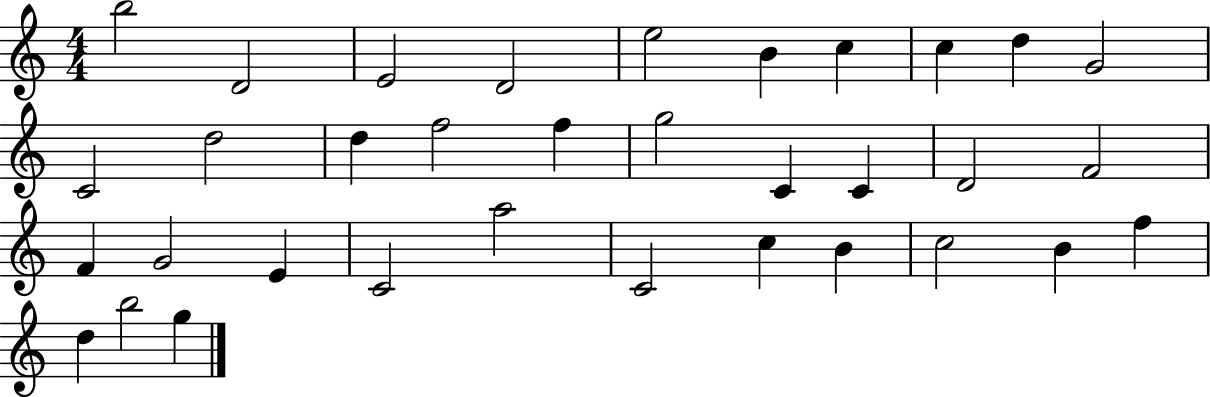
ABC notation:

X:1
T:
M:4/4
L:1/8
K:C
b4 D4 | E4 D4 | e4 B2 c2 | c2 d2 G4 |
C4 d4 | d2 f4 f2 | g4 C2 C2 | D4 F4 |
F2 G4 E2 | C4 a4 | C4 c2 B2 | c4 B2 f2 |
d2 b4 g2 |]